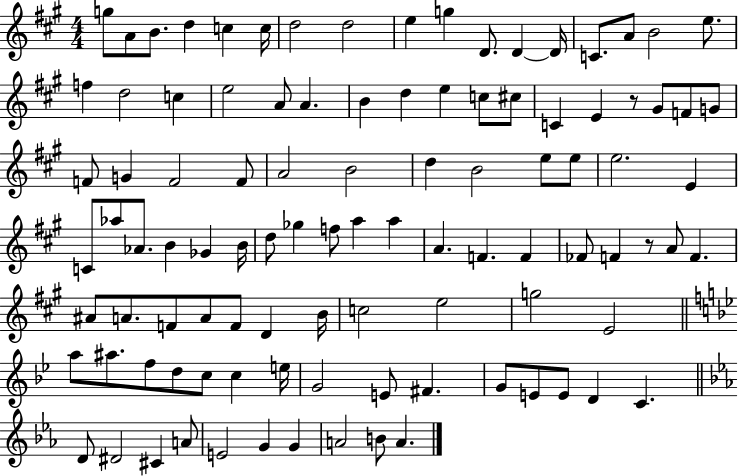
{
  \clef treble
  \numericTimeSignature
  \time 4/4
  \key a \major
  g''8 a'8 b'8. d''4 c''4 c''16 | d''2 d''2 | e''4 g''4 d'8. d'4~ d'16 | c'8. a'8 b'2 e''8. | \break f''4 d''2 c''4 | e''2 a'8 a'4. | b'4 d''4 e''4 c''8 cis''8 | c'4 e'4 r8 gis'8 f'8 g'8 | \break f'8 g'4 f'2 f'8 | a'2 b'2 | d''4 b'2 e''8 e''8 | e''2. e'4 | \break c'8 aes''8 aes'8. b'4 ges'4 b'16 | d''8 ges''4 f''8 a''4 a''4 | a'4. f'4. f'4 | fes'8 f'4 r8 a'8 f'4. | \break ais'8 a'8. f'8 a'8 f'8 d'4 b'16 | c''2 e''2 | g''2 e'2 | \bar "||" \break \key bes \major a''8 ais''8. f''8 d''8 c''8 c''4 e''16 | g'2 e'8 fis'4. | g'8 e'8 e'8 d'4 c'4. | \bar "||" \break \key c \minor d'8 dis'2 cis'4 a'8 | e'2 g'4 g'4 | a'2 b'8 a'4. | \bar "|."
}